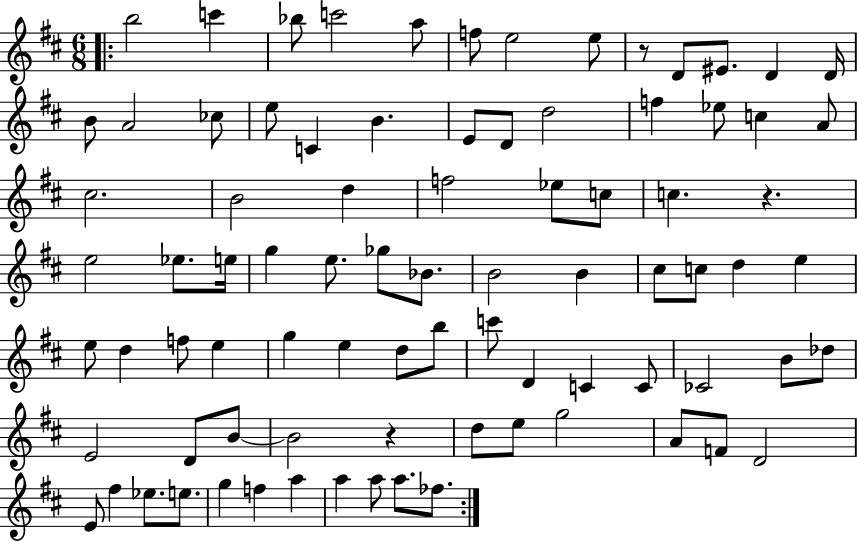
B5/h C6/q Bb5/e C6/h A5/e F5/e E5/h E5/e R/e D4/e E#4/e. D4/q D4/s B4/e A4/h Cb5/e E5/e C4/q B4/q. E4/e D4/e D5/h F5/q Eb5/e C5/q A4/e C#5/h. B4/h D5/q F5/h Eb5/e C5/e C5/q. R/q. E5/h Eb5/e. E5/s G5/q E5/e. Gb5/e Bb4/e. B4/h B4/q C#5/e C5/e D5/q E5/q E5/e D5/q F5/e E5/q G5/q E5/q D5/e B5/e C6/e D4/q C4/q C4/e Cb4/h B4/e Db5/e E4/h D4/e B4/e B4/h R/q D5/e E5/e G5/h A4/e F4/e D4/h E4/e F#5/q Eb5/e. E5/e. G5/q F5/q A5/q A5/q A5/e A5/e. Fb5/e.